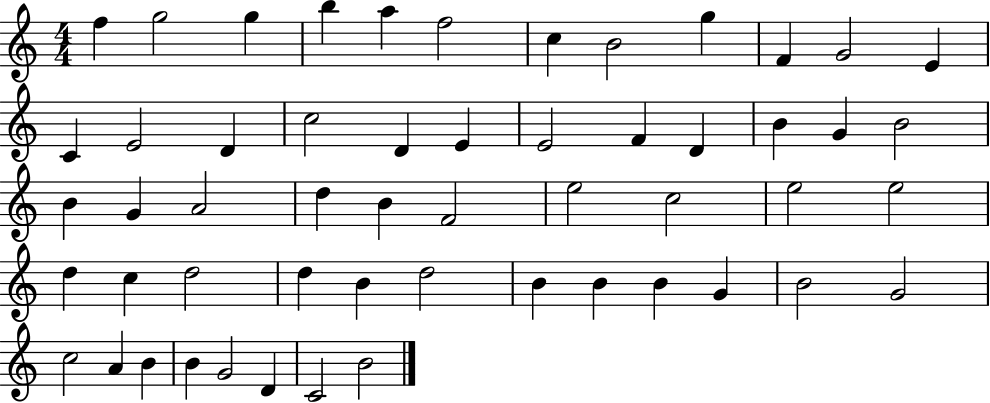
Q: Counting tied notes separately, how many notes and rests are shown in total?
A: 54